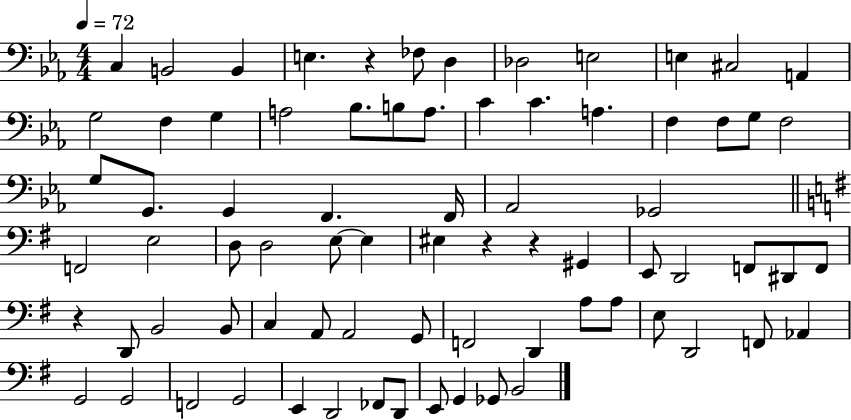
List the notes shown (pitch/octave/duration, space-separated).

C3/q B2/h B2/q E3/q. R/q Fb3/e D3/q Db3/h E3/h E3/q C#3/h A2/q G3/h F3/q G3/q A3/h Bb3/e. B3/e A3/e. C4/q C4/q. A3/q. F3/q F3/e G3/e F3/h G3/e G2/e. G2/q F2/q. F2/s Ab2/h Gb2/h F2/h E3/h D3/e D3/h E3/e E3/q E#3/q R/q R/q G#2/q E2/e D2/h F2/e D#2/e F2/e R/q D2/e B2/h B2/e C3/q A2/e A2/h G2/e F2/h D2/q A3/e A3/e E3/e D2/h F2/e Ab2/q G2/h G2/h F2/h G2/h E2/q D2/h Fb2/e D2/e E2/e G2/q Gb2/e B2/h